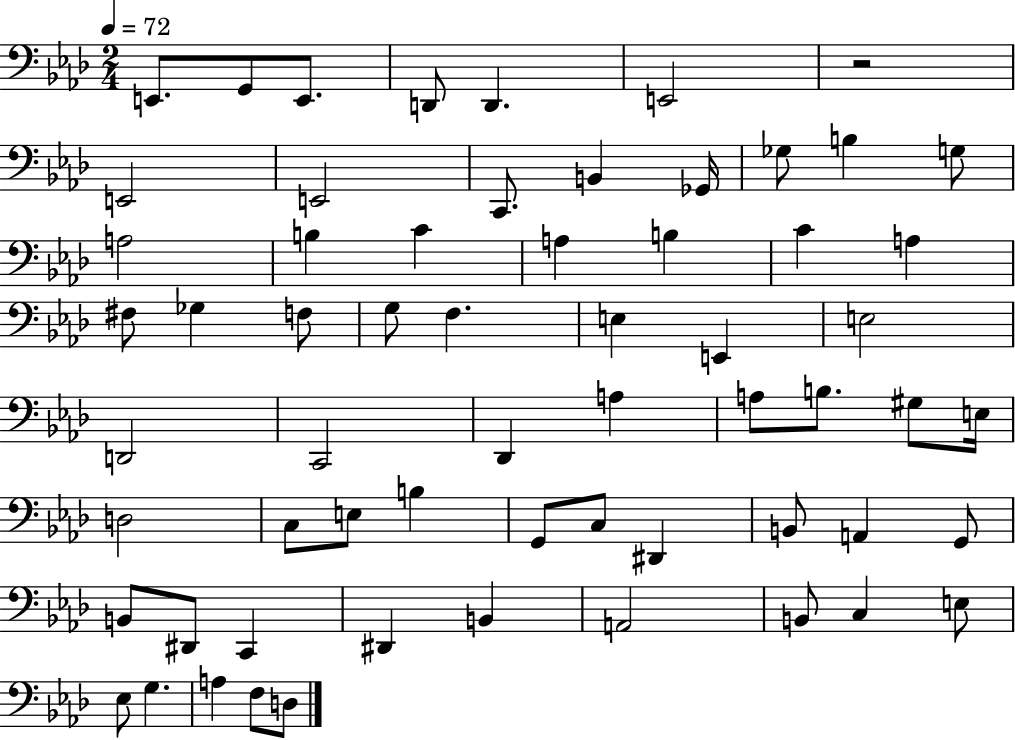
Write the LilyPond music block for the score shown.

{
  \clef bass
  \numericTimeSignature
  \time 2/4
  \key aes \major
  \tempo 4 = 72
  e,8. g,8 e,8. | d,8 d,4. | e,2 | r2 | \break e,2 | e,2 | c,8. b,4 ges,16 | ges8 b4 g8 | \break a2 | b4 c'4 | a4 b4 | c'4 a4 | \break fis8 ges4 f8 | g8 f4. | e4 e,4 | e2 | \break d,2 | c,2 | des,4 a4 | a8 b8. gis8 e16 | \break d2 | c8 e8 b4 | g,8 c8 dis,4 | b,8 a,4 g,8 | \break b,8 dis,8 c,4 | dis,4 b,4 | a,2 | b,8 c4 e8 | \break ees8 g4. | a4 f8 d8 | \bar "|."
}